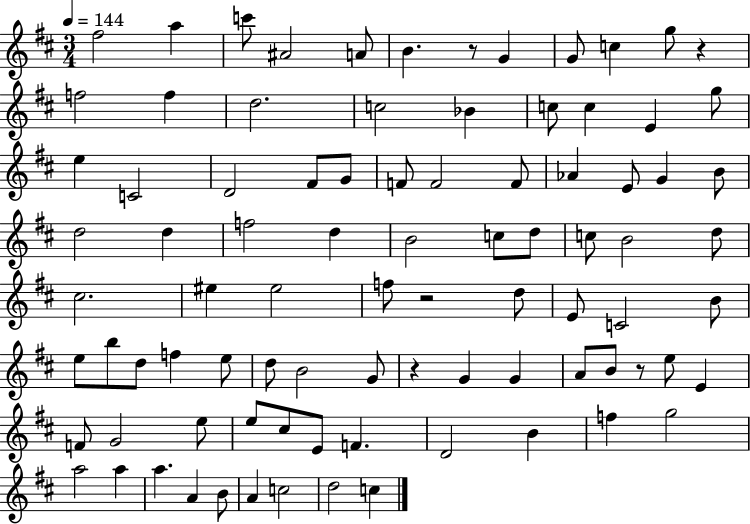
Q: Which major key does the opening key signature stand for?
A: D major